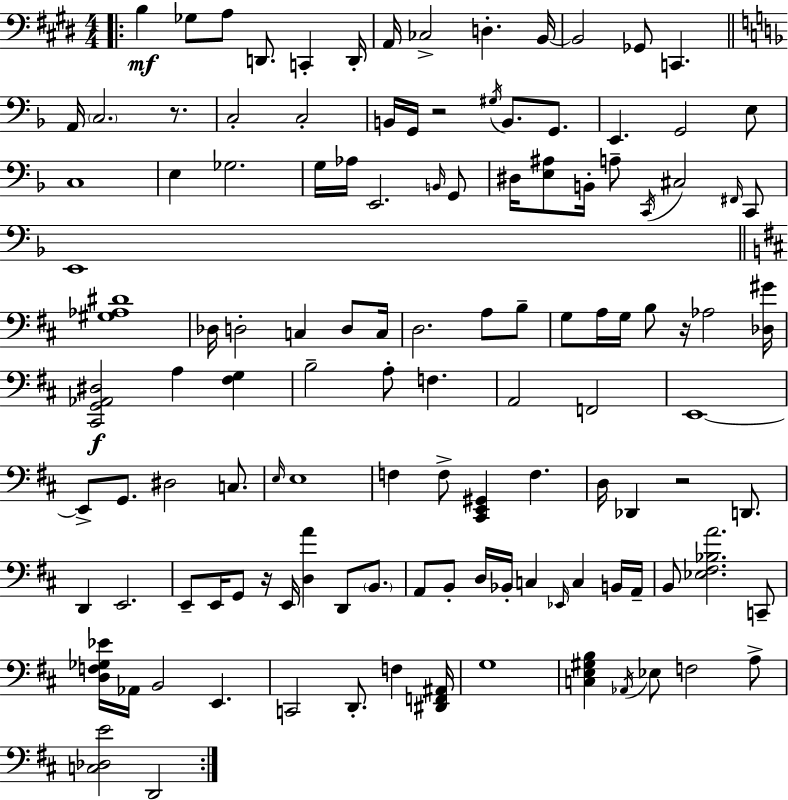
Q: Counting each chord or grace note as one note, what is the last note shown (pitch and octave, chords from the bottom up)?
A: D2